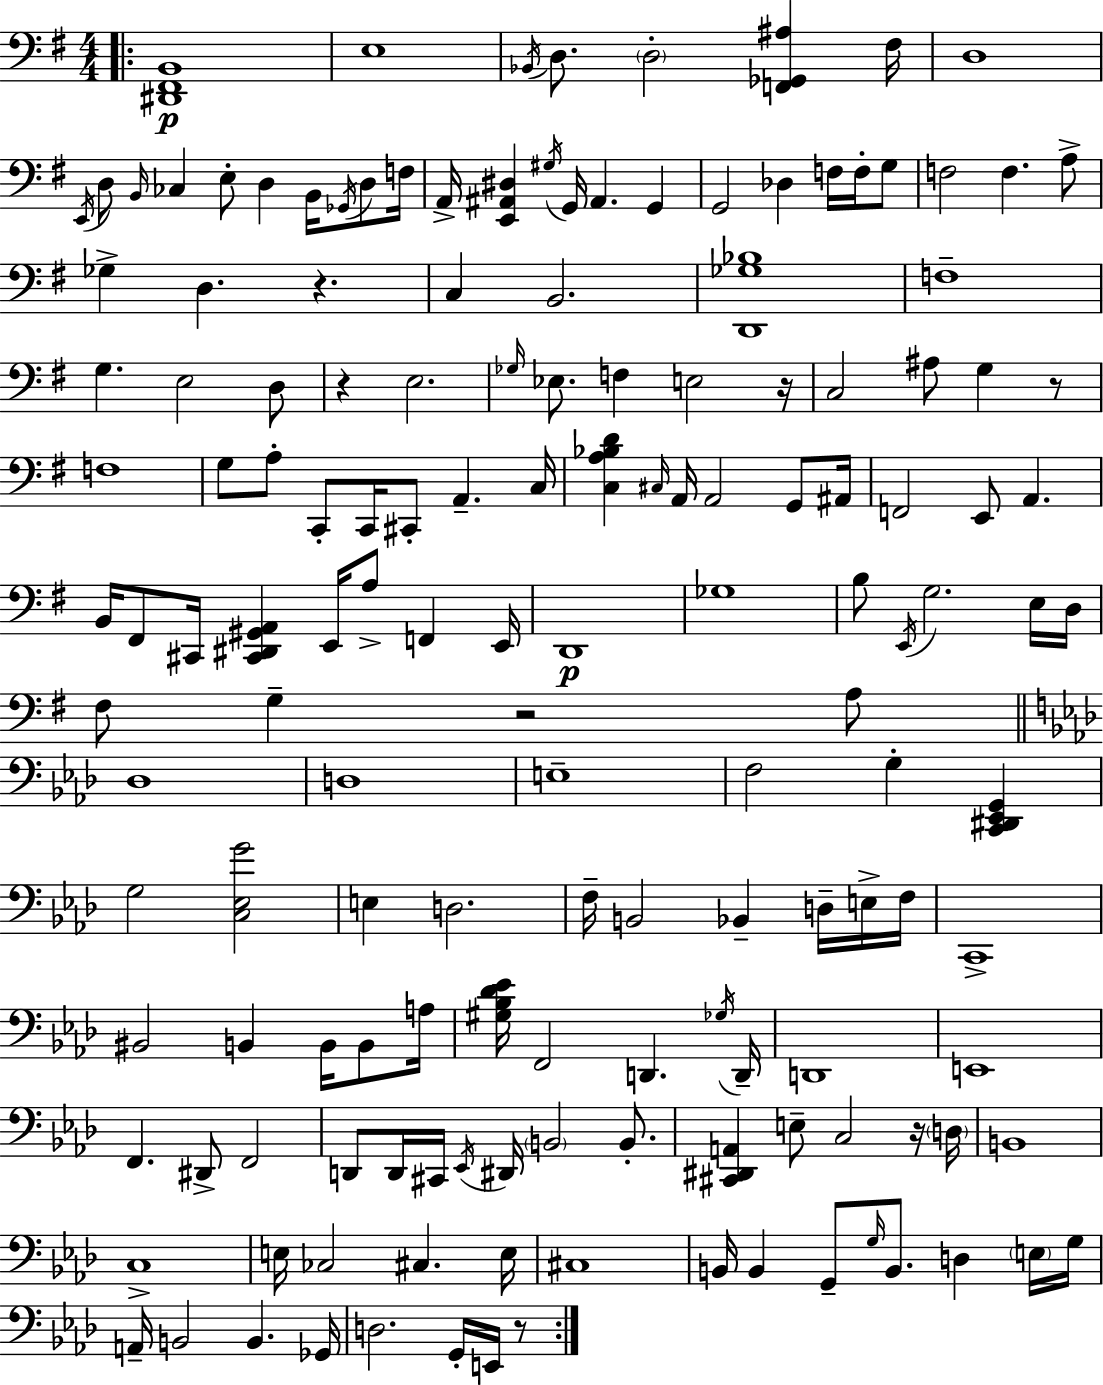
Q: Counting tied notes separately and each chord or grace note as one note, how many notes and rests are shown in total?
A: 156